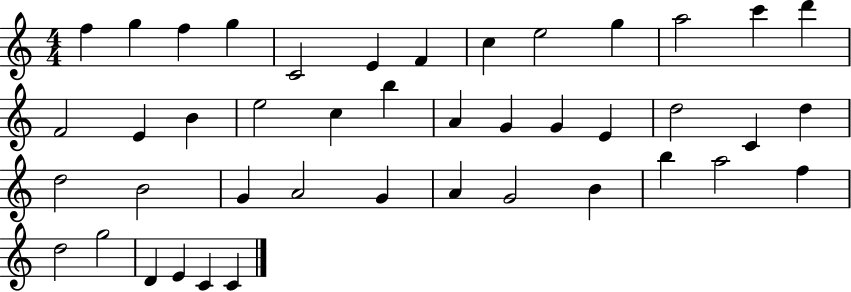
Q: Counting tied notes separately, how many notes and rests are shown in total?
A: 43